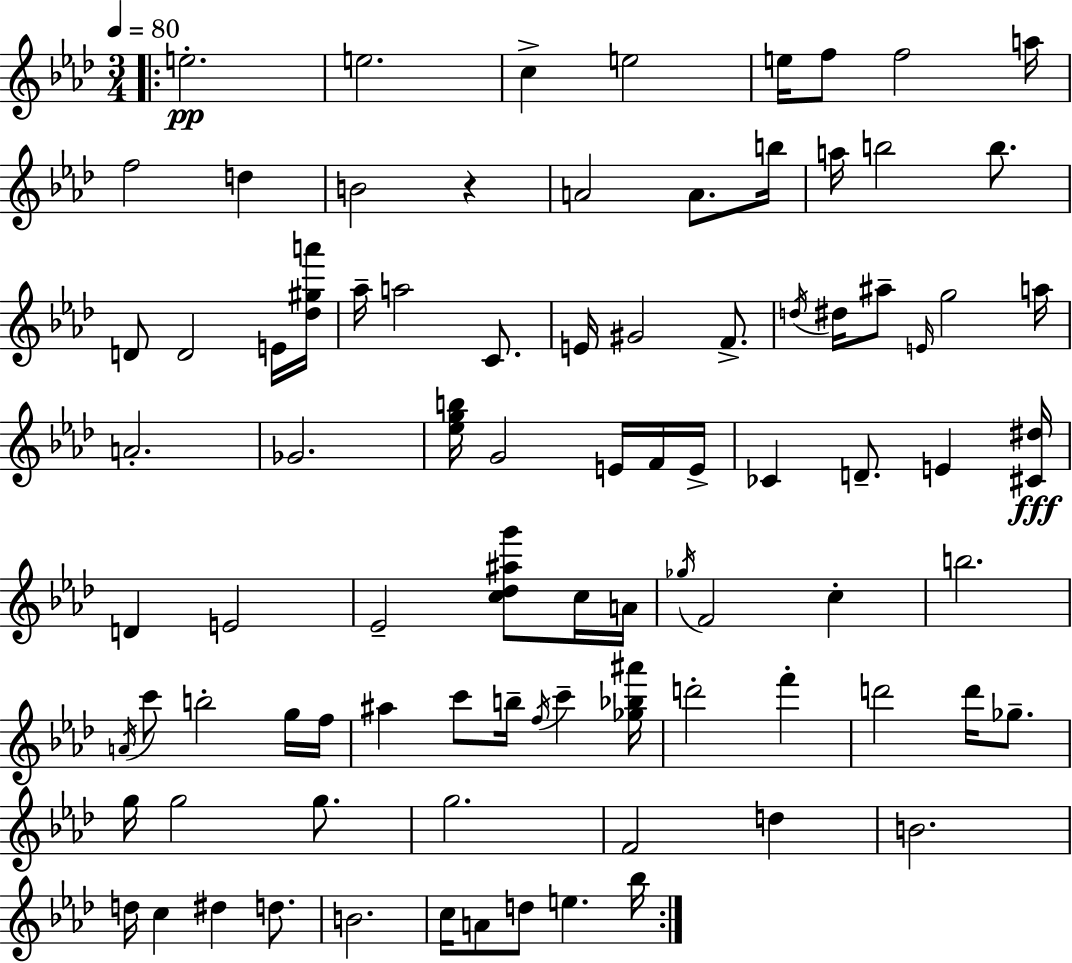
{
  \clef treble
  \numericTimeSignature
  \time 3/4
  \key aes \major
  \tempo 4 = 80
  \repeat volta 2 { \bar ".|:" e''2.-.\pp | e''2. | c''4-> e''2 | e''16 f''8 f''2 a''16 | \break f''2 d''4 | b'2 r4 | a'2 a'8. b''16 | a''16 b''2 b''8. | \break d'8 d'2 e'16 <des'' gis'' a'''>16 | aes''16-- a''2 c'8. | e'16 gis'2 f'8.-> | \acciaccatura { d''16 } dis''16 ais''8-- \grace { e'16 } g''2 a''16 | \break a'2.-. | ges'2. | <ees'' g'' b''>16 g'2 e'16 f'16 e'16-> | ces'4 d'8.-- e'4 <cis' dis''>16\fff | \break d'4 e'2 | ees'2-- <c'' des'' ais'' g'''>8 c''16 a'16 | \acciaccatura { ges''16 } f'2 c''4-. | b''2. | \break \acciaccatura { a'16 } c'''8 b''2-. g''16 f''16 | ais''4 c'''8 b''16-- \acciaccatura { f''16 } c'''4-- <ges'' bes'' ais'''>16 | d'''2-. f'''4-. | d'''2 d'''16 ges''8.-- | \break g''16 g''2 g''8. | g''2. | f'2 d''4 | b'2. | \break d''16 c''4 dis''4 d''8. | b'2. | c''16 a'8 d''8 e''4. bes''16 | }
}